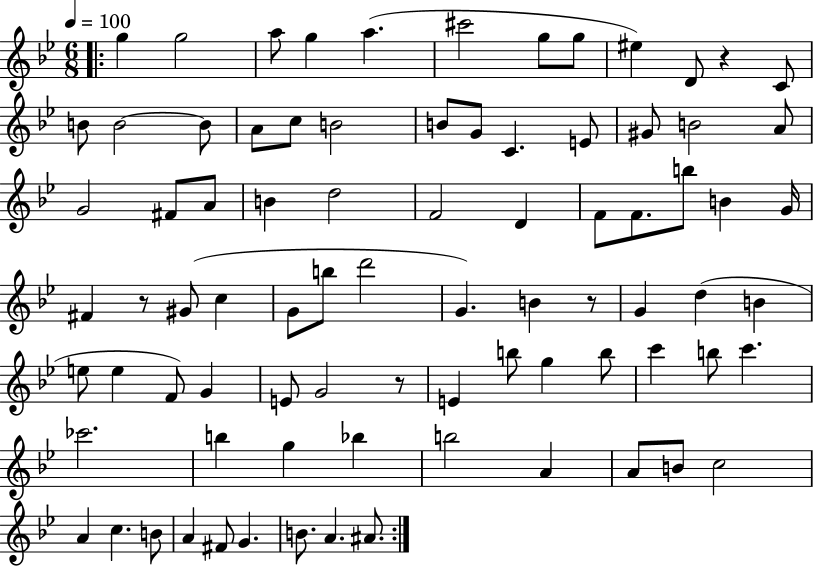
X:1
T:
M:6/8
L:1/8
Q:1/4=100
K:Bb
|: g2 g4 | a g2 (a3 | ^c'4 g g | ^e2) D z2 C |
=B =B4- =B | A c =B4 | =B G C3 =E | ^G =B4 A |
G4 ^F A | =B2 d4 | F4 D2 | F F3/2 =b =B2 G/2 |
^F2 z (^G c2 | G =b d'4 | G3) =B2 z | G2 (d2 =B2 |
=e =e2 F) G2 | =E G4 z | =E2 =b g2 =b | c'2 =b c'3 |
_c'6 | =b2 g2 _b2 | =b4 A2 | A =B c4 |
A2 c3 =B | A2 ^F G3 | =B3/2 A3 ^A3/2 :|